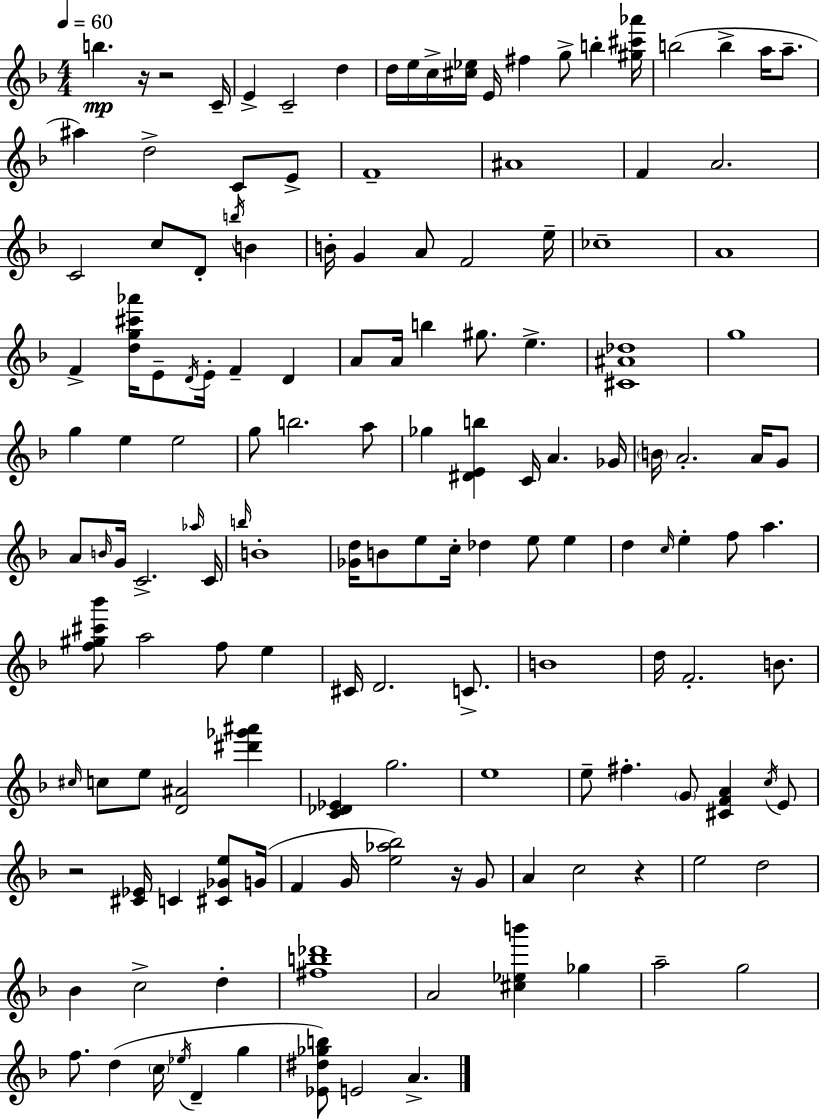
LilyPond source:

{
  \clef treble
  \numericTimeSignature
  \time 4/4
  \key f \major
  \tempo 4 = 60
  b''4.\mp r16 r2 c'16-- | e'4-> c'2-- d''4 | d''16 e''16 c''16-> <cis'' ees''>16 e'16 fis''4 g''8-> b''4-. <gis'' cis''' aes'''>16 | b''2( b''4-> a''16 a''8.-- | \break ais''4) d''2-> c'8 e'8-> | f'1-- | ais'1 | f'4 a'2. | \break c'2 c''8 d'8-. \acciaccatura { b''16 } b'4 | b'16-. g'4 a'8 f'2 e''16-- | ces''1-- | a'1 | \break f'4-> <d'' g'' cis''' aes'''>16 e'8-- \acciaccatura { d'16 } e'16-. f'4-- d'4 | a'8 a'16 b''4 gis''8. e''4.-> | <cis' ais' des''>1 | g''1 | \break g''4 e''4 e''2 | g''8 b''2. a''8 | ges''4 <dis' e' b''>4 c'16 a'4. ges'16 | \parenthesize b'16 a'2.-. a'16 g'8 | \break a'8 \grace { b'16 } g'16 c'2.-> \grace { aes''16 } c'16 | \grace { b''16 } b'1-. | <ges' d''>16 b'8 e''8 c''16-. des''4 e''8 e''4 | d''4 \grace { c''16 } e''4-. f''8 a''4. | \break <f'' gis'' cis''' bes'''>8 a''2 f''8 e''4 | cis'16 d'2. c'8.-> | b'1 | d''16 f'2.-. b'8. | \break \grace { cis''16 } c''8 e''8 <d' ais'>2 <dis''' ges''' ais'''>4 | <c' des' ees'>4 g''2. | e''1 | e''8-- fis''4.-. \parenthesize g'8 <cis' f' a'>4 \acciaccatura { c''16 } e'8 | \break r2 <cis' ees'>16 c'4 <cis' ges' e''>8 g'16( | f'4 g'16 <e'' aes'' bes''>2) r16 g'8 | a'4 c''2 r4 | e''2 d''2 | \break bes'4 c''2-> d''4-. | <fis'' b'' des'''>1 | a'2 <cis'' ees'' b'''>4 ges''4 | a''2-- g''2 | \break f''8. d''4( \parenthesize c''16 \acciaccatura { ees''16 } d'4-- g''4 | <ees' dis'' ges'' b''>8) e'2 a'4.-> | \bar "|."
}